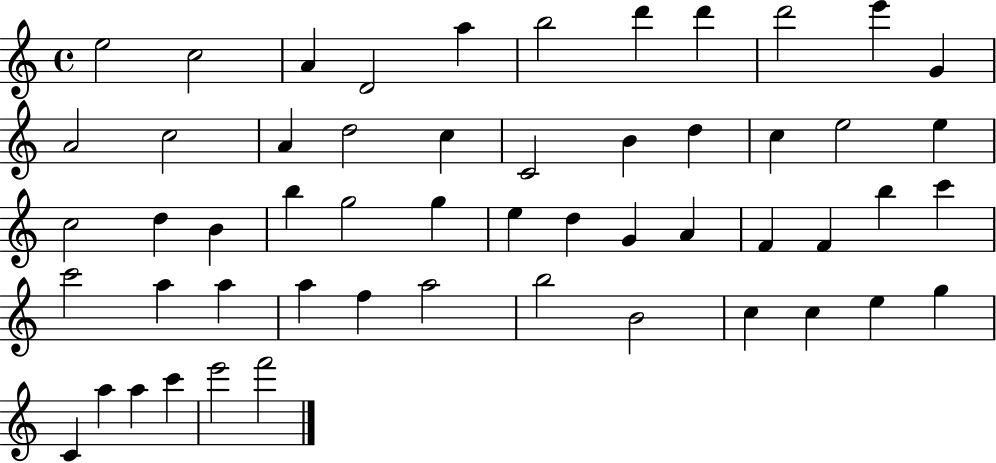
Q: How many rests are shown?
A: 0